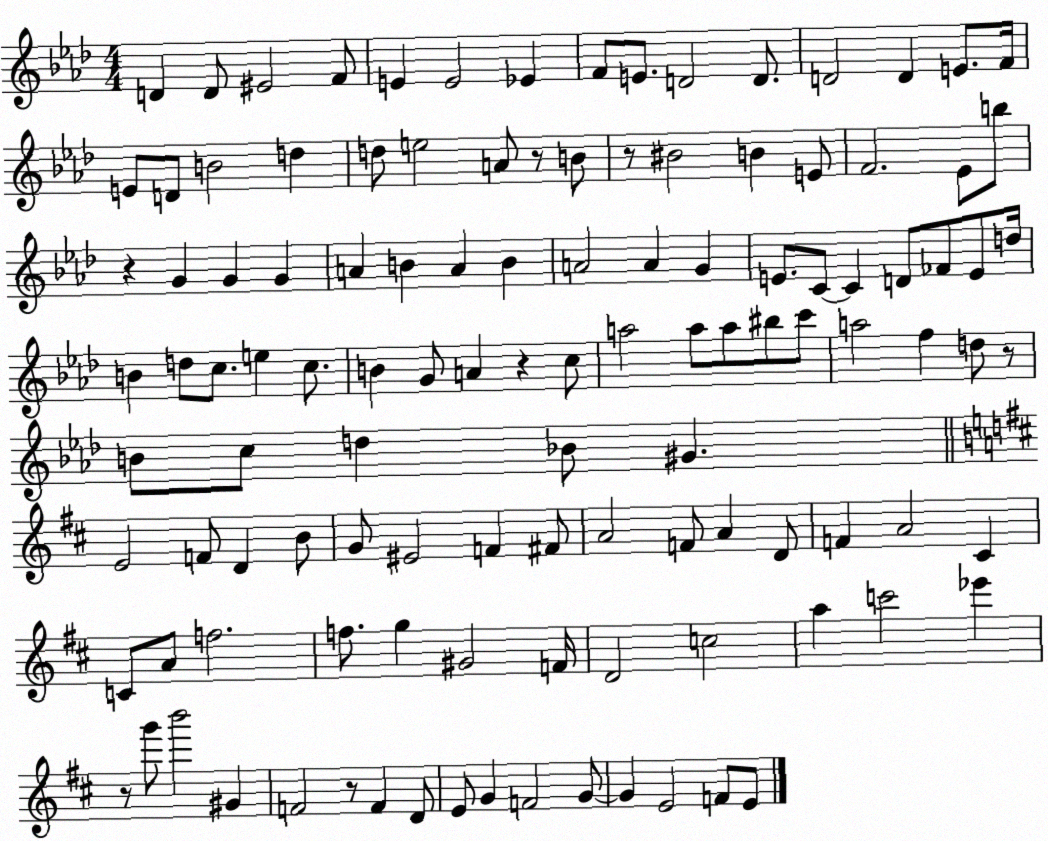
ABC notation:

X:1
T:
M:4/4
L:1/8
K:Ab
=D2 =D ^E4 F | =E2 =E4 _E2 | F =E3/2 =D4 =D3/2 | =D4 =D2 =E3/2 F/2 |
=E =D =B4 =d2 | =d =e4 =A z =B | z ^B4 =B2 =E | F6 E =b |
z2 G2 G2 G2 | =A2 =B2 =A2 =B2 | =A4 =A2 G2 | =E3/2 C- C2 =D _F =E =d/2 |
=B2 =d c3/2 =e2 c3/2 | =B2 G =A2 z2 c | =a4 =a =a ^b c' | =a4 f2 =d z |
=B c =d2 _B ^G3 ||
K:Bm
E4 =F D2 B | G ^E4 =F2 ^F | A4 =F A2 D | =F2 A4 C2 |
=C A =f6 | =f3/2 g2 ^G4 =F/2 | D4 =c4 | a2 =c'4 _e'2 |
z g' b'4 ^G2 | =F4 z =F2 D | E G2 =F4 G- | G2 E4 =F E |]